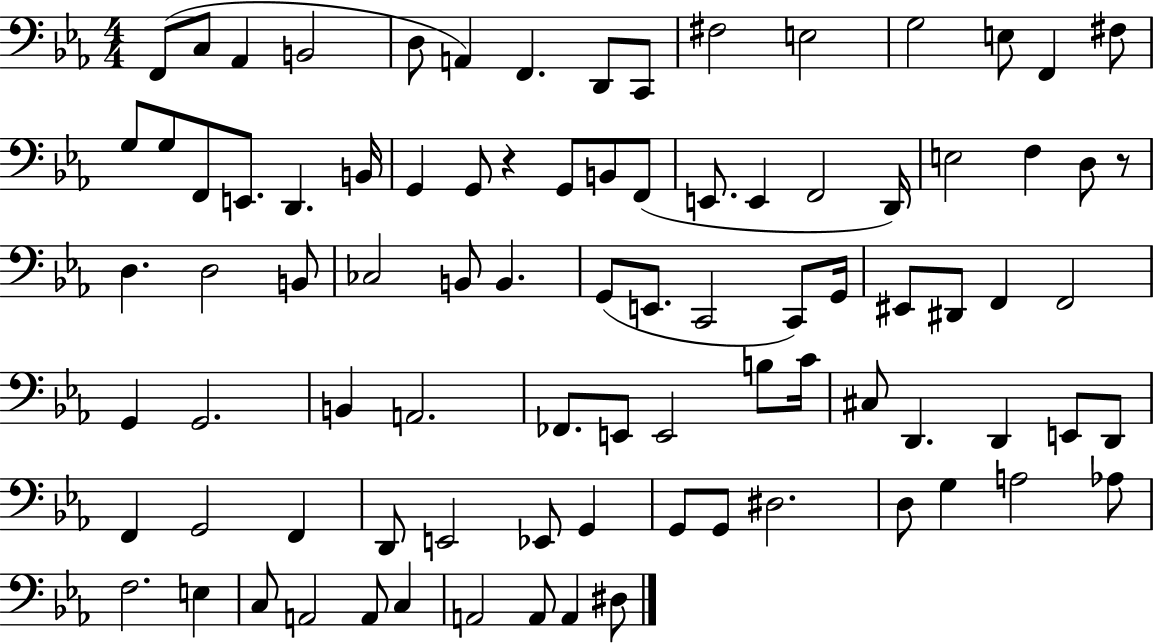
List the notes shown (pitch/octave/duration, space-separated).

F2/e C3/e Ab2/q B2/h D3/e A2/q F2/q. D2/e C2/e F#3/h E3/h G3/h E3/e F2/q F#3/e G3/e G3/e F2/e E2/e. D2/q. B2/s G2/q G2/e R/q G2/e B2/e F2/e E2/e. E2/q F2/h D2/s E3/h F3/q D3/e R/e D3/q. D3/h B2/e Cb3/h B2/e B2/q. G2/e E2/e. C2/h C2/e G2/s E#2/e D#2/e F2/q F2/h G2/q G2/h. B2/q A2/h. Fb2/e. E2/e E2/h B3/e C4/s C#3/e D2/q. D2/q E2/e D2/e F2/q G2/h F2/q D2/e E2/h Eb2/e G2/q G2/e G2/e D#3/h. D3/e G3/q A3/h Ab3/e F3/h. E3/q C3/e A2/h A2/e C3/q A2/h A2/e A2/q D#3/e